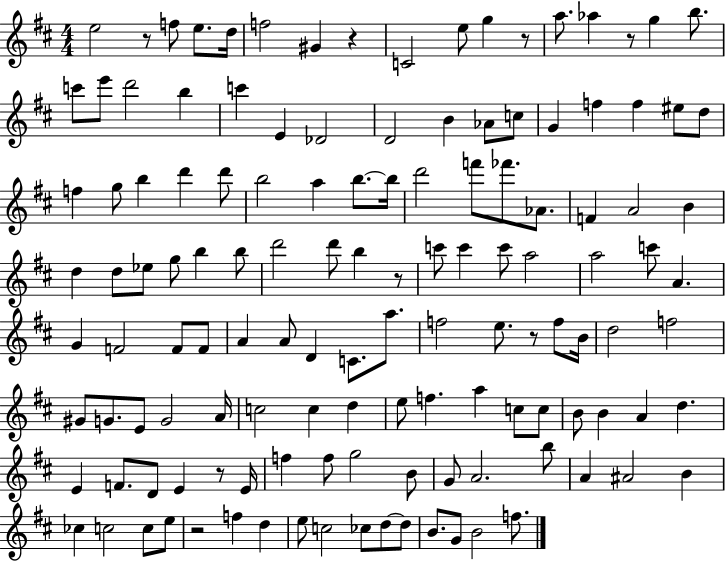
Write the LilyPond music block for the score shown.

{
  \clef treble
  \numericTimeSignature
  \time 4/4
  \key d \major
  e''2 r8 f''8 e''8. d''16 | f''2 gis'4 r4 | c'2 e''8 g''4 r8 | a''8. aes''4 r8 g''4 b''8. | \break c'''8 e'''8 d'''2 b''4 | c'''4 e'4 des'2 | d'2 b'4 aes'8 c''8 | g'4 f''4 f''4 eis''8 d''8 | \break f''4 g''8 b''4 d'''4 d'''8 | b''2 a''4 b''8.~ b''16 | d'''2 f'''8 fes'''8. aes'8. | f'4 a'2 b'4 | \break d''4 d''8 ees''8 g''8 b''4 b''8 | d'''2 d'''8 b''4 r8 | c'''8 c'''4 c'''8 a''2 | a''2 c'''8 a'4. | \break g'4 f'2 f'8 f'8 | a'4 a'8 d'4 c'8. a''8. | f''2 e''8. r8 f''8 b'16 | d''2 f''2 | \break gis'8 g'8. e'8 g'2 a'16 | c''2 c''4 d''4 | e''8 f''4. a''4 c''8 c''8 | b'8 b'4 a'4 d''4. | \break e'4 f'8. d'8 e'4 r8 e'16 | f''4 f''8 g''2 b'8 | g'8 a'2. b''8 | a'4 ais'2 b'4 | \break ces''4 c''2 c''8 e''8 | r2 f''4 d''4 | e''8 c''2 ces''8 d''8~ d''8 | b'8. g'8 b'2 f''8. | \break \bar "|."
}